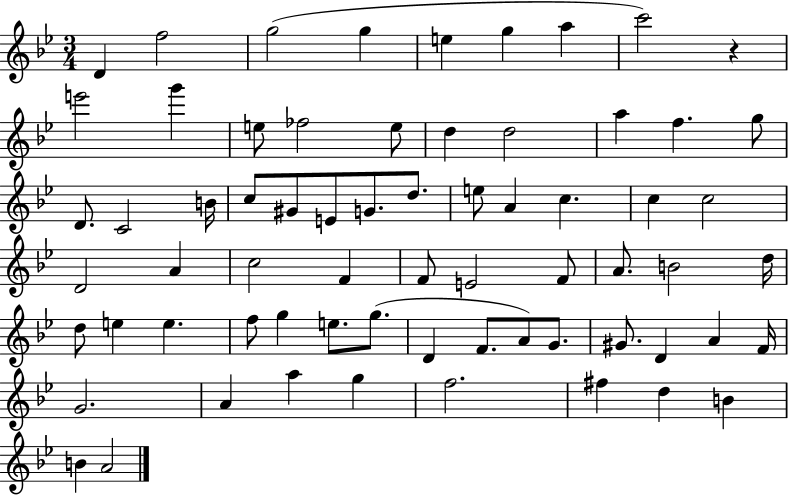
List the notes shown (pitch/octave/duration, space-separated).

D4/q F5/h G5/h G5/q E5/q G5/q A5/q C6/h R/q E6/h G6/q E5/e Fb5/h E5/e D5/q D5/h A5/q F5/q. G5/e D4/e. C4/h B4/s C5/e G#4/e E4/e G4/e. D5/e. E5/e A4/q C5/q. C5/q C5/h D4/h A4/q C5/h F4/q F4/e E4/h F4/e A4/e. B4/h D5/s D5/e E5/q E5/q. F5/e G5/q E5/e. G5/e. D4/q F4/e. A4/e G4/e. G#4/e. D4/q A4/q F4/s G4/h. A4/q A5/q G5/q F5/h. F#5/q D5/q B4/q B4/q A4/h